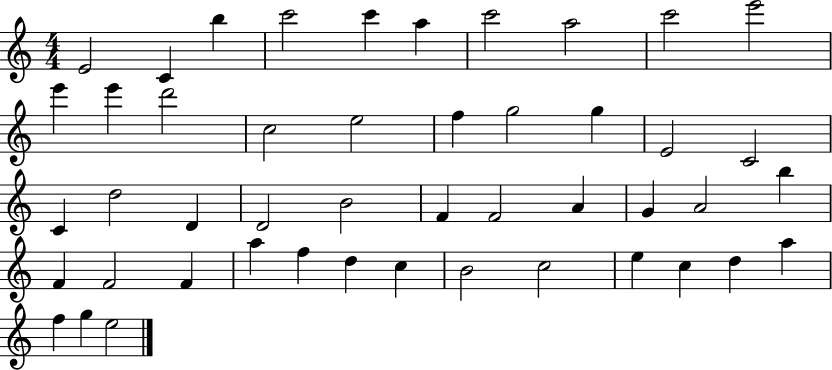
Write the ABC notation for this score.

X:1
T:
M:4/4
L:1/8
K:C
E4 C2 b2 | c'4 c'2 a2 | c'4 a4 | c'4 e'4 |
e'2 e'2 d'4 | c4 e4 | f2 g4 g2 | E4 C4 |
C2 d4 D2 | D4 B4 | F2 F4 A2 | G2 A4 b2 |
F2 F4 F2 | a2 f2 d2 c2 | B4 c4 | e2 c2 d2 a2 |
f2 g2 e4 |]